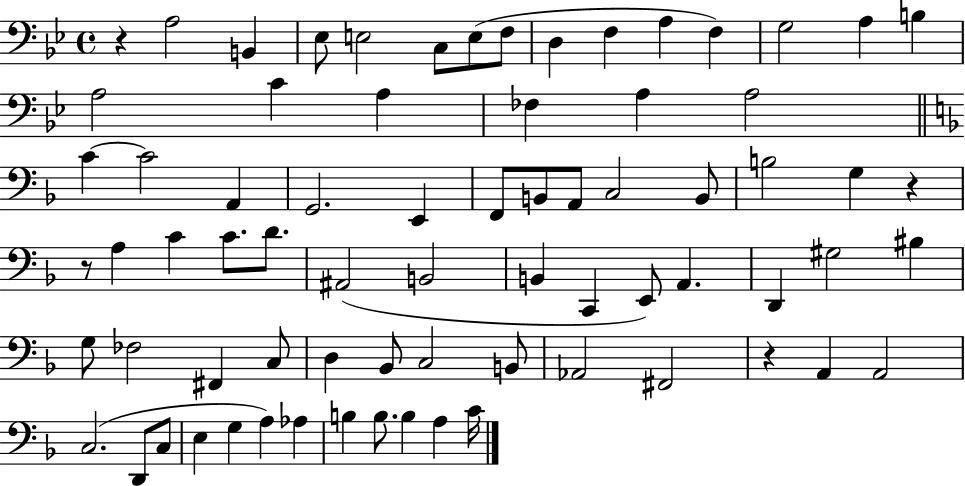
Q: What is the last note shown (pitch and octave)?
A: C4